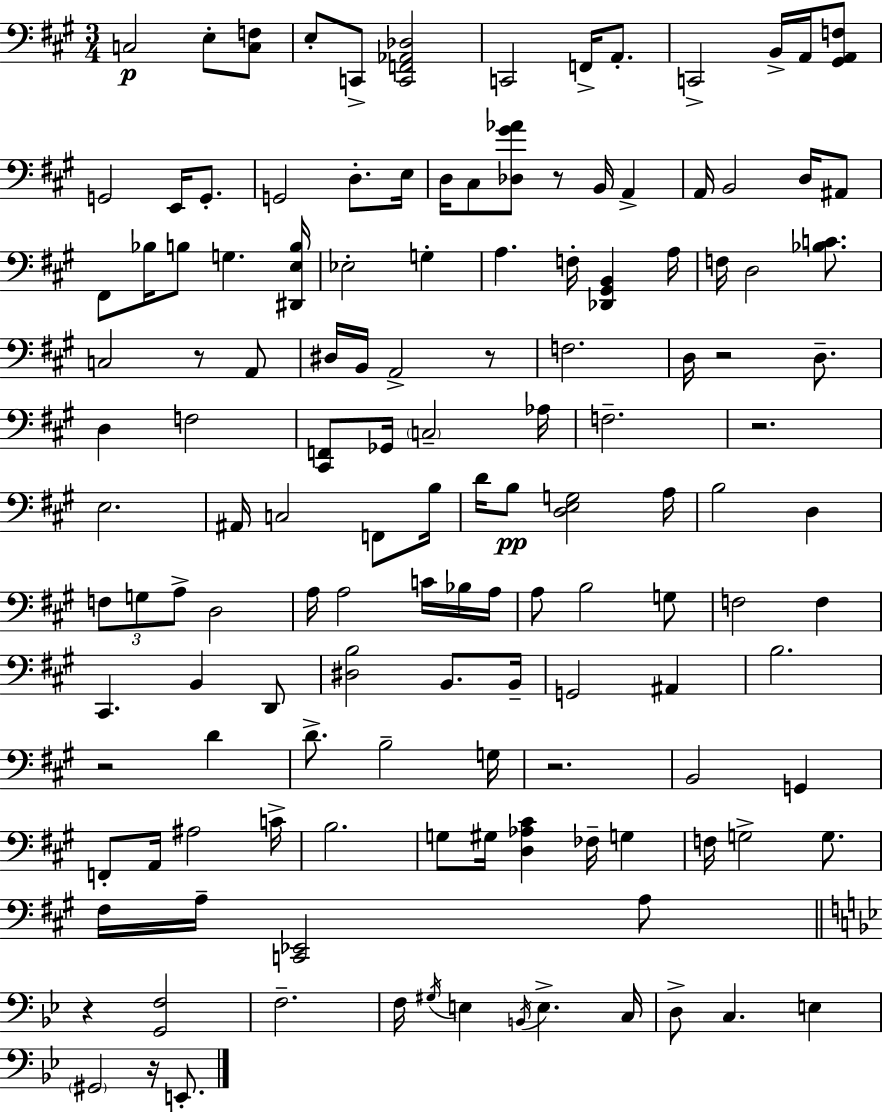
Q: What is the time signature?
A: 3/4